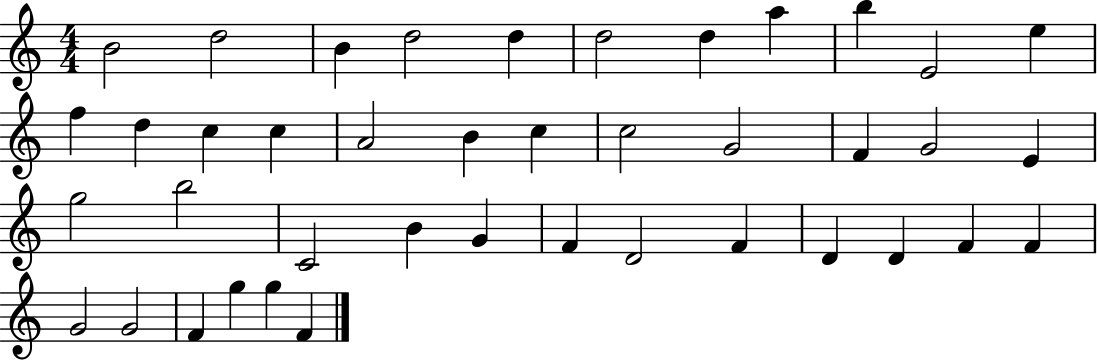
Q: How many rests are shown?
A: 0